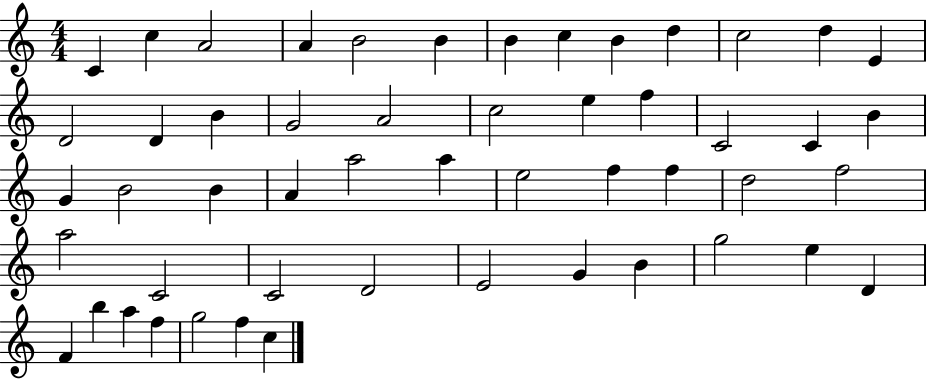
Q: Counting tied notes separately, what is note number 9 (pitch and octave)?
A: B4